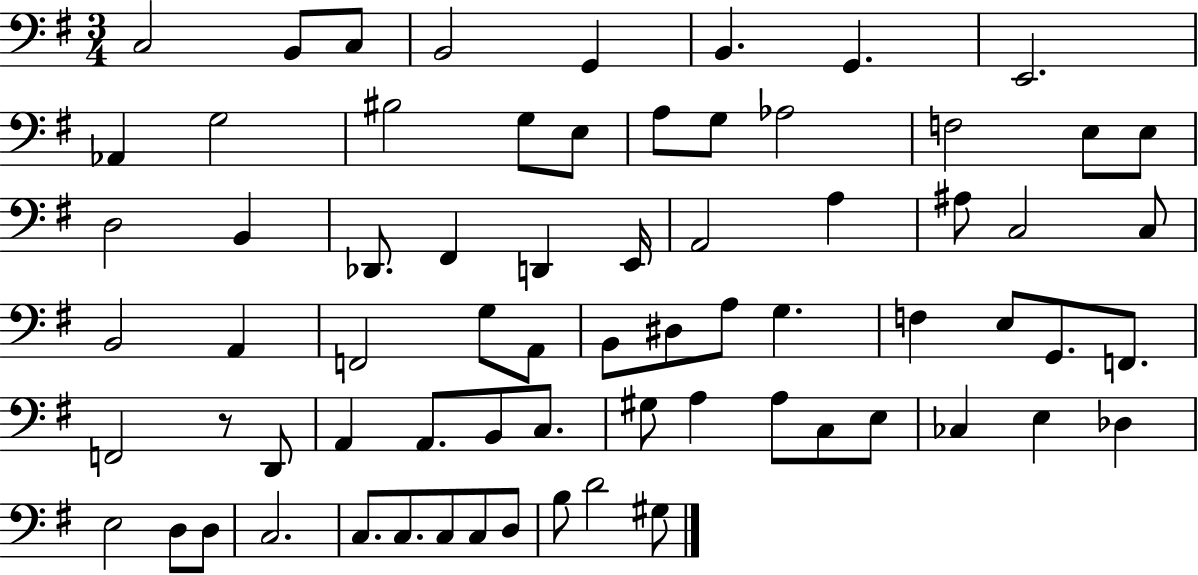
C3/h B2/e C3/e B2/h G2/q B2/q. G2/q. E2/h. Ab2/q G3/h B#3/h G3/e E3/e A3/e G3/e Ab3/h F3/h E3/e E3/e D3/h B2/q Db2/e. F#2/q D2/q E2/s A2/h A3/q A#3/e C3/h C3/e B2/h A2/q F2/h G3/e A2/e B2/e D#3/e A3/e G3/q. F3/q E3/e G2/e. F2/e. F2/h R/e D2/e A2/q A2/e. B2/e C3/e. G#3/e A3/q A3/e C3/e E3/e Cb3/q E3/q Db3/q E3/h D3/e D3/e C3/h. C3/e. C3/e. C3/e C3/e D3/e B3/e D4/h G#3/e